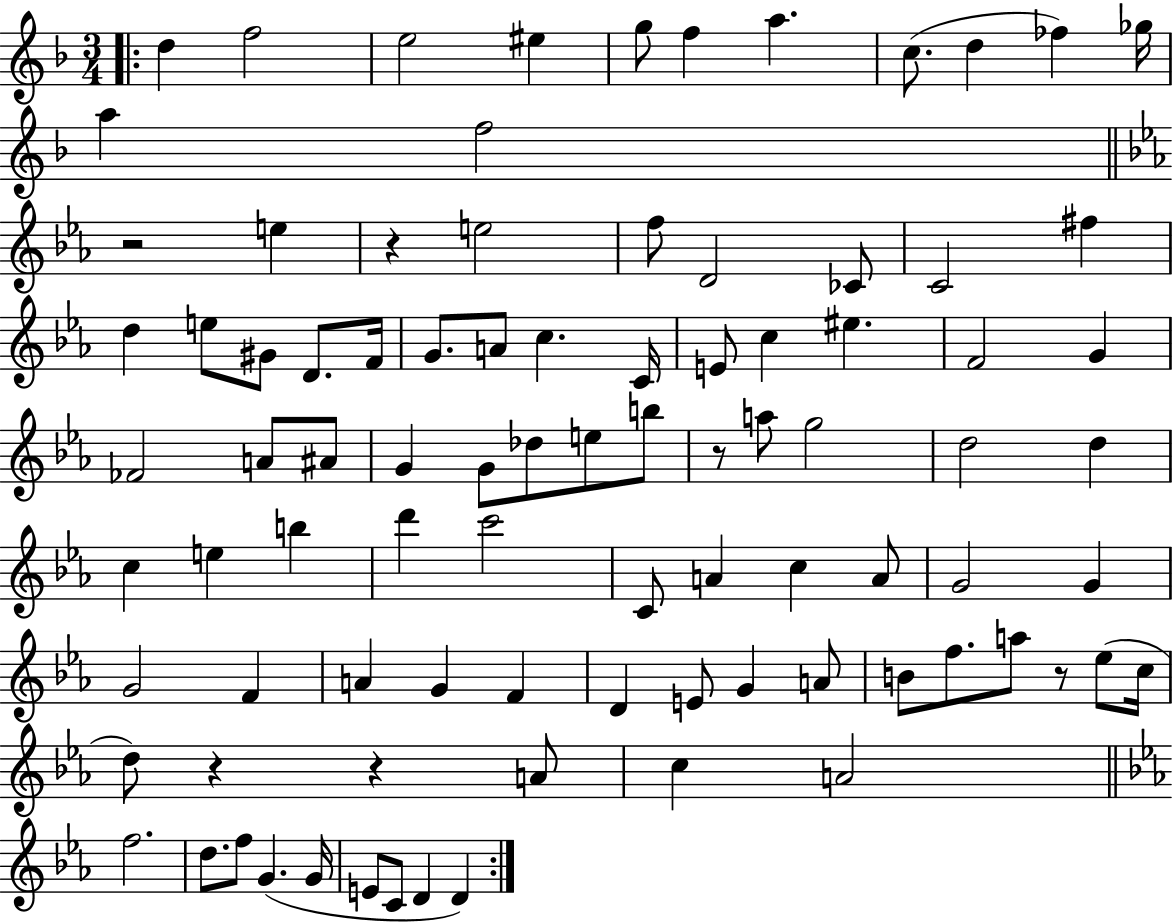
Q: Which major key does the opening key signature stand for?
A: F major